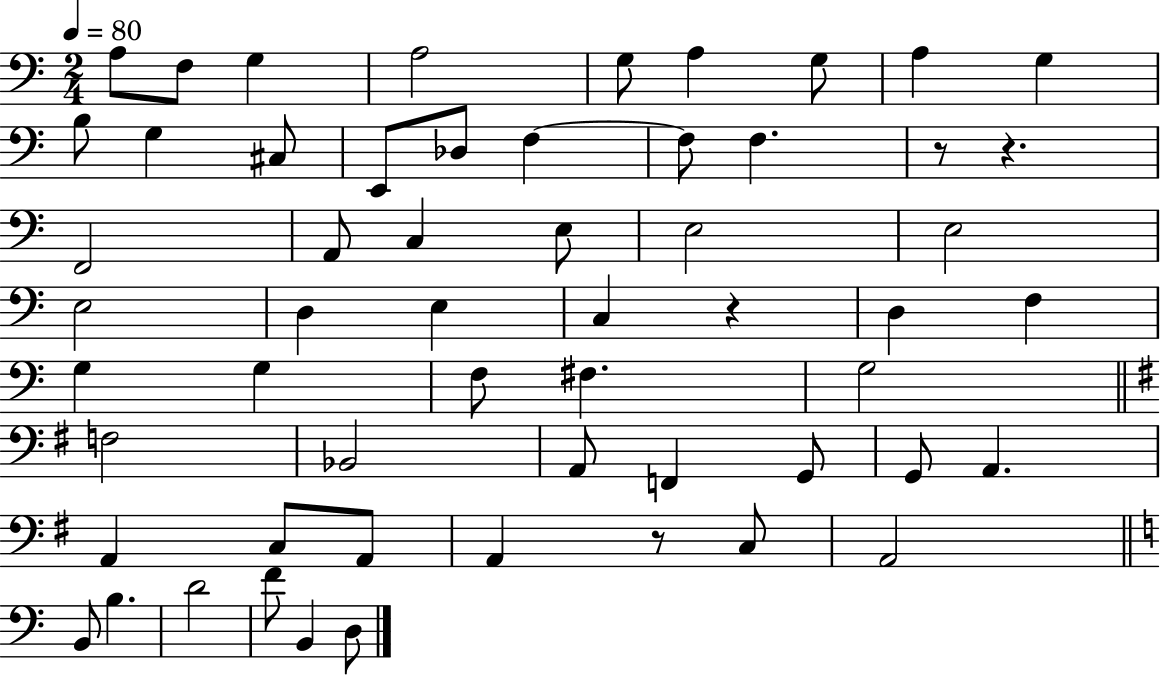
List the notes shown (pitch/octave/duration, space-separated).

A3/e F3/e G3/q A3/h G3/e A3/q G3/e A3/q G3/q B3/e G3/q C#3/e E2/e Db3/e F3/q F3/e F3/q. R/e R/q. F2/h A2/e C3/q E3/e E3/h E3/h E3/h D3/q E3/q C3/q R/q D3/q F3/q G3/q G3/q F3/e F#3/q. G3/h F3/h Bb2/h A2/e F2/q G2/e G2/e A2/q. A2/q C3/e A2/e A2/q R/e C3/e A2/h B2/e B3/q. D4/h F4/e B2/q D3/e